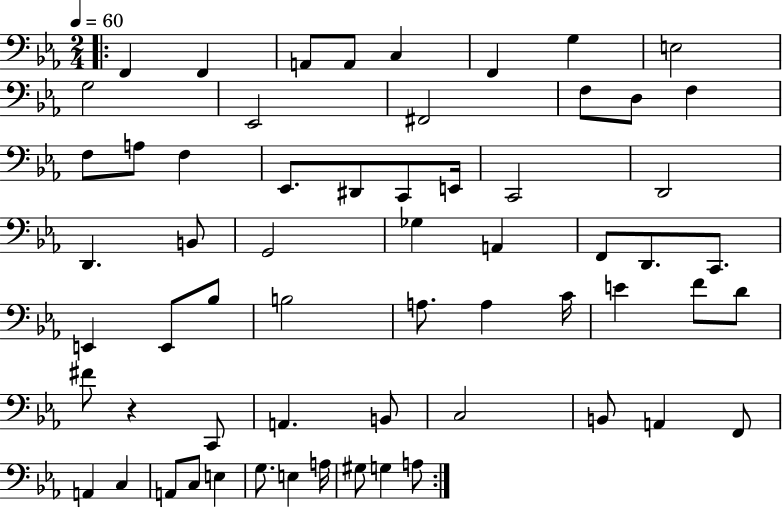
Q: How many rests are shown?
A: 1